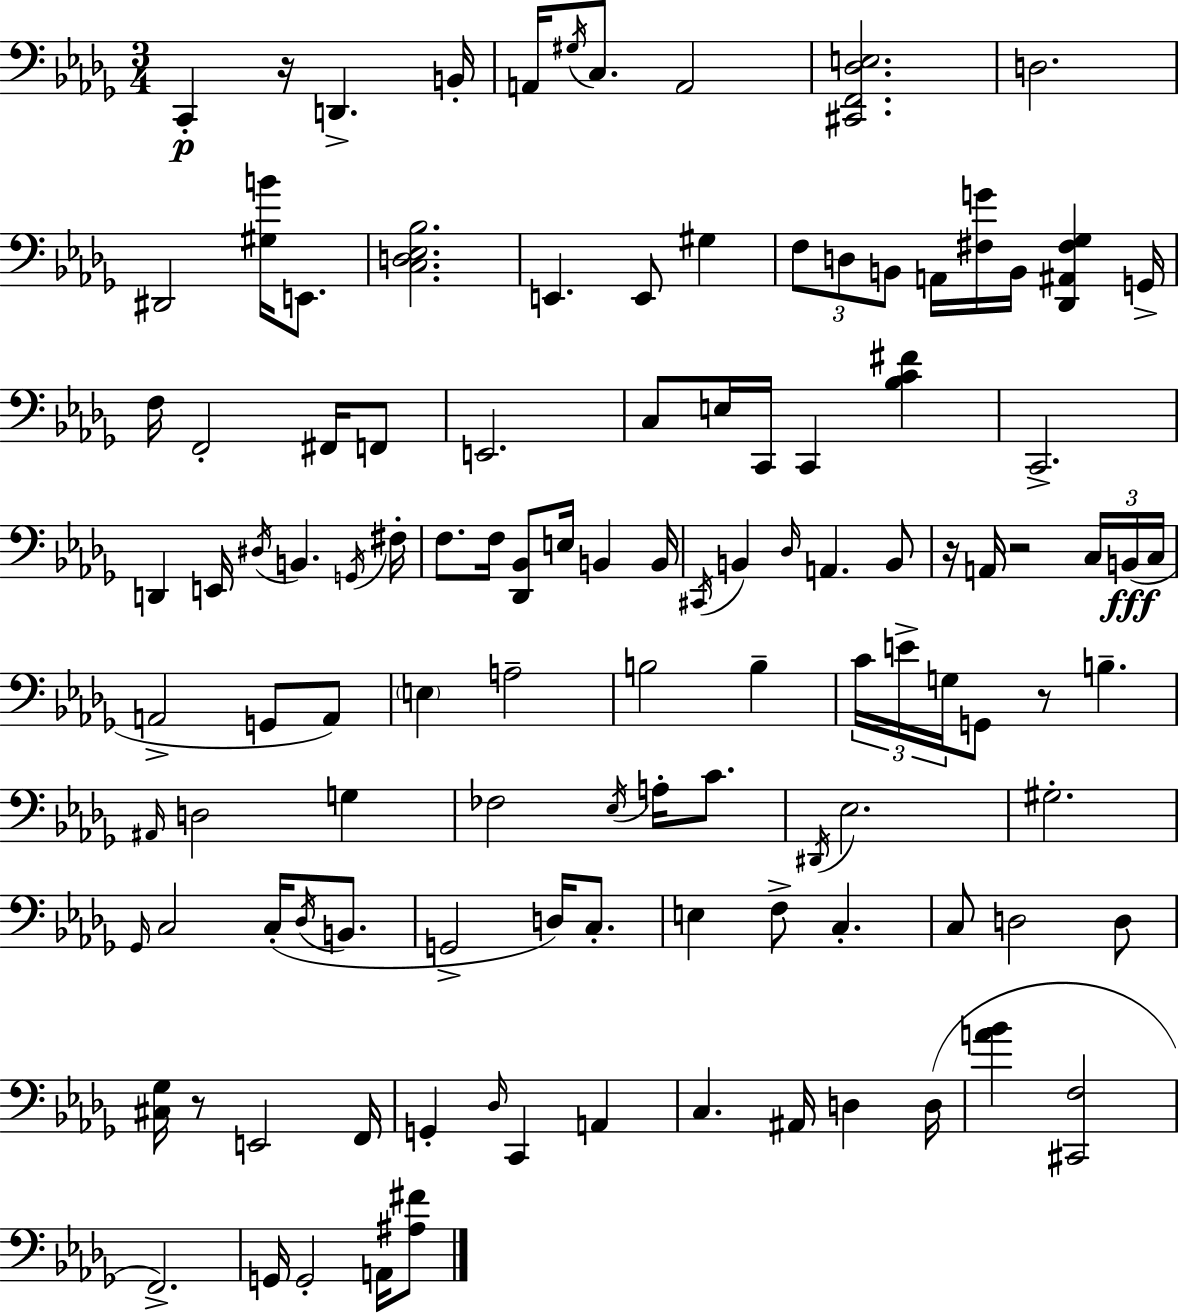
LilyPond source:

{
  \clef bass
  \numericTimeSignature
  \time 3/4
  \key bes \minor
  c,4-.\p r16 d,4.-> b,16-. | a,16 \acciaccatura { gis16 } c8. a,2 | <cis, f, des e>2. | d2. | \break dis,2 <gis b'>16 e,8. | <c d ees bes>2. | e,4. e,8 gis4 | \tuplet 3/2 { f8 d8 b,8 } a,16 <fis g'>16 b,16 <des, ais, fis ges>4 g,16-> | \break f16 f,2-. fis,16 f,8 | e,2. | c8 e16 c,16 c,4 <bes c' fis'>4 | c,2.-> | \break d,4 e,16 \acciaccatura { dis16 } b,4. \acciaccatura { g,16 } fis16-. | f8. f16 <des, bes,>8 e16 b,4 b,16 | \acciaccatura { cis,16 } b,4 \grace { des16 } a,4. b,8 | r16 a,16 r2 \tuplet 3/2 { c16 b,16(\fff c16 } | \break a,2-> g,8 a,8) | \parenthesize e4 a2-- | b2 b4-- | \tuplet 3/2 { c'16 e'16-> g16 } g,8 r8 b4.-- | \break \grace { ais,16 } d2 g4 | fes2 \acciaccatura { ees16 } a16-. c'8. | \acciaccatura { dis,16 } ees2. | gis2.-. | \break \grace { ges,16 } c2 c16-.( \acciaccatura { des16 } b,8. | g,2-> d16) c8.-. | e4 f8-> c4.-. | c8 d2 d8 | \break <cis ges>16 r8 e,2 f,16 | g,4-. \grace { des16 } c,4 a,4 | c4. ais,16 d4 d16( | <a' bes'>4 <cis, f>2 | \break f,2.->) | g,16 g,2-. a,16 <ais fis'>8 | \bar "|."
}